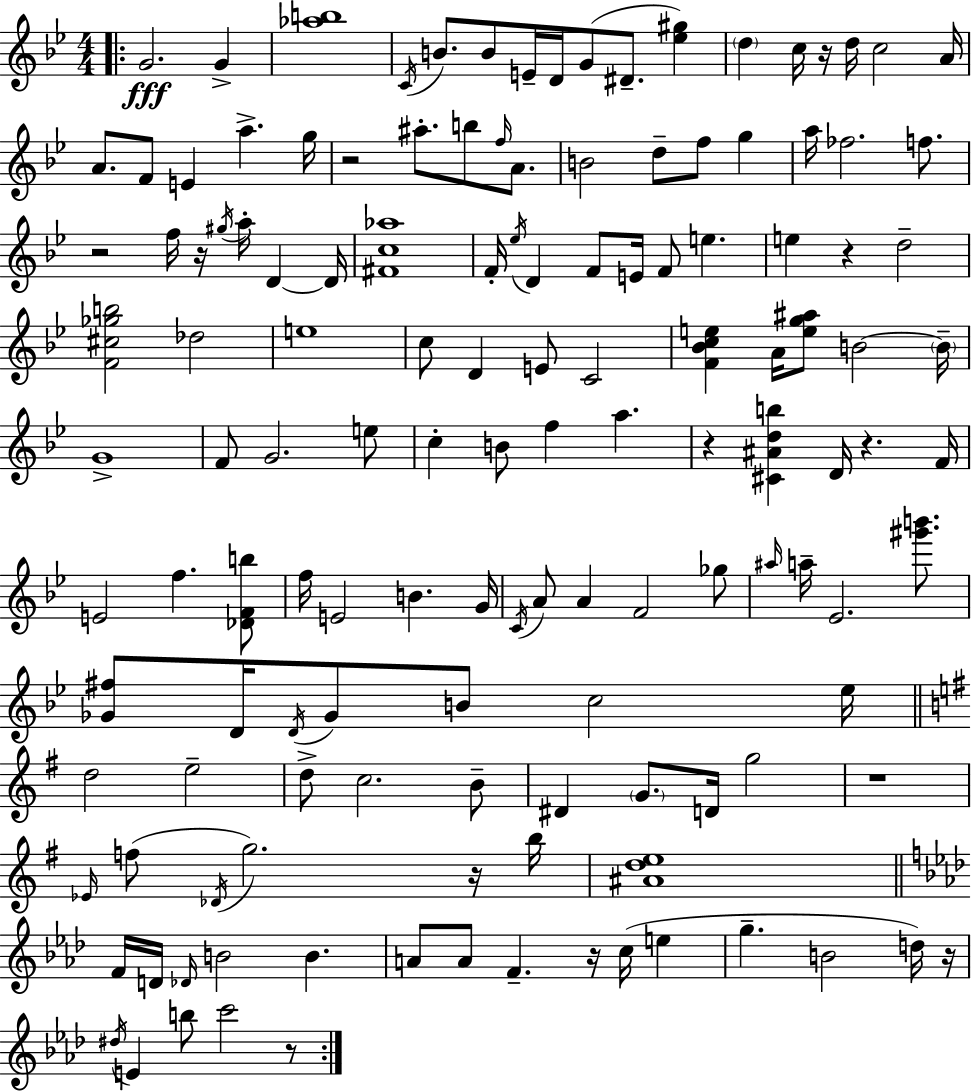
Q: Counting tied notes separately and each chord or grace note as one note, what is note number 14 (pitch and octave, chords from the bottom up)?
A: D5